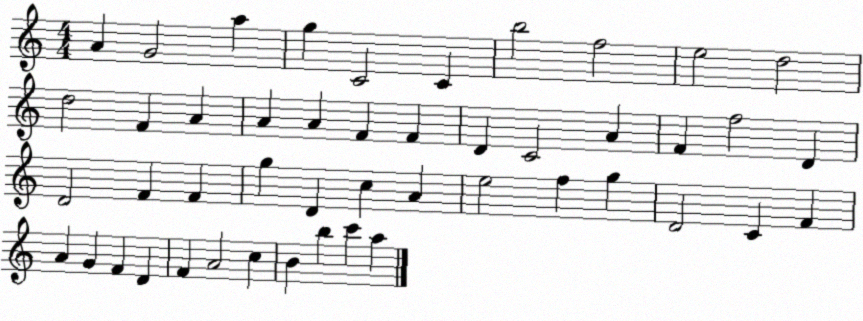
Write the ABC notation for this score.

X:1
T:
M:4/4
L:1/8
K:C
A2 G4 a2 | g2 C4 C2 | b4 f4 | e4 d4 |
d4 F2 A2 | A2 A2 F2 F2 | D2 C4 A2 | F2 f4 D2 |
D4 F2 F2 | g2 D2 c2 A2 | e4 f2 g2 | D4 C2 F2 |
A2 G2 F2 D2 | F2 A4 c2 | B2 b2 c'2 a2 |]